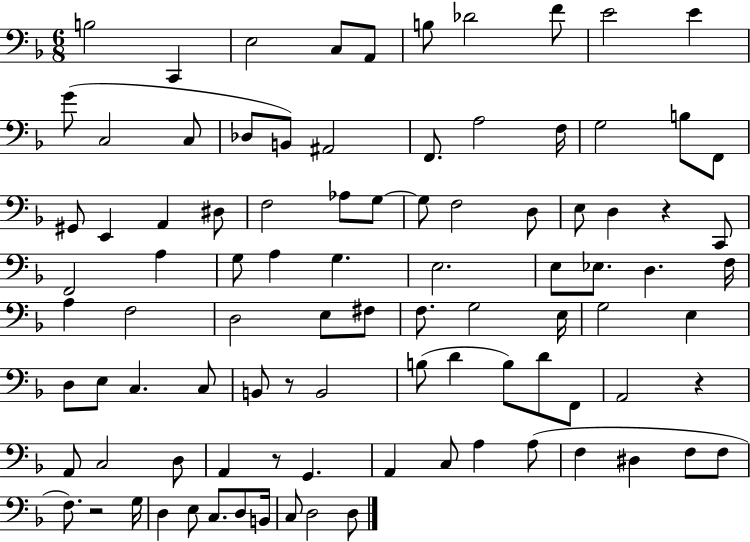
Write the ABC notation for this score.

X:1
T:
M:6/8
L:1/8
K:F clef=bass
=B,4 C,,2 | E,4 C, A,, | =B, _D4 F | E4 E2 |
(G C,4 C, | _D, =B,,) ^A,,4 | F,,3/2 A,4 F,/2 | G,4 =B, F,, |
^G,, E,,2 A,,2 ^D, | F,4 _A, G,- | G, F,4 D, | E, D,2 z2 C,, |
F,,4 A,2 | G, A,2 G,3 | E,6 | E, _E,3/2 D,3 F,/2 |
A,2 F,4 | D,4 E, ^F, | F,3/2 G,4 E,/2 | G,4 E,2 |
D, E, C,3 C, | =B,, z =B,,4 | (=B, D2 =B,) D F,, | A,,4 z2 |
A,, C,4 D, | A,,2 z G,,3 | A,,2 C, A,2 (A, | F,2 ^D,2 F, F, |
F,3/2) z4 G,/2 | D,2 E, C,3/2 D, =B,,/2 | C, D,4 D, |]